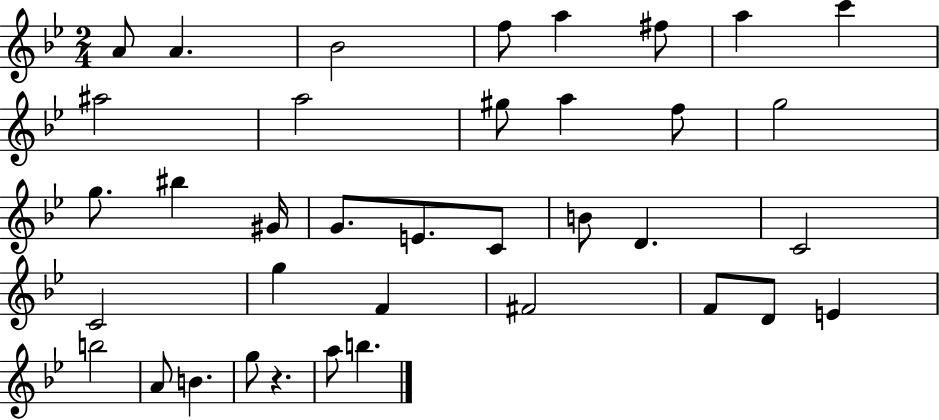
{
  \clef treble
  \numericTimeSignature
  \time 2/4
  \key bes \major
  a'8 a'4. | bes'2 | f''8 a''4 fis''8 | a''4 c'''4 | \break ais''2 | a''2 | gis''8 a''4 f''8 | g''2 | \break g''8. bis''4 gis'16 | g'8. e'8. c'8 | b'8 d'4. | c'2 | \break c'2 | g''4 f'4 | fis'2 | f'8 d'8 e'4 | \break b''2 | a'8 b'4. | g''8 r4. | a''8 b''4. | \break \bar "|."
}